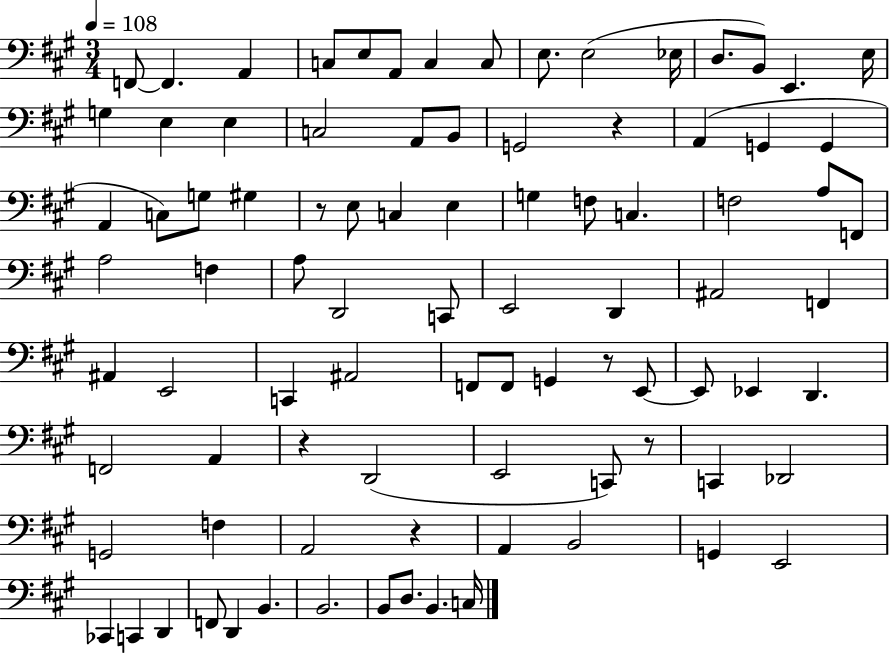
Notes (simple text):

F2/e F2/q. A2/q C3/e E3/e A2/e C3/q C3/e E3/e. E3/h Eb3/s D3/e. B2/e E2/q. E3/s G3/q E3/q E3/q C3/h A2/e B2/e G2/h R/q A2/q G2/q G2/q A2/q C3/e G3/e G#3/q R/e E3/e C3/q E3/q G3/q F3/e C3/q. F3/h A3/e F2/e A3/h F3/q A3/e D2/h C2/e E2/h D2/q A#2/h F2/q A#2/q E2/h C2/q A#2/h F2/e F2/e G2/q R/e E2/e E2/e Eb2/q D2/q. F2/h A2/q R/q D2/h E2/h C2/e R/e C2/q Db2/h G2/h F3/q A2/h R/q A2/q B2/h G2/q E2/h Cb2/q C2/q D2/q F2/e D2/q B2/q. B2/h. B2/e D3/e. B2/q. C3/s